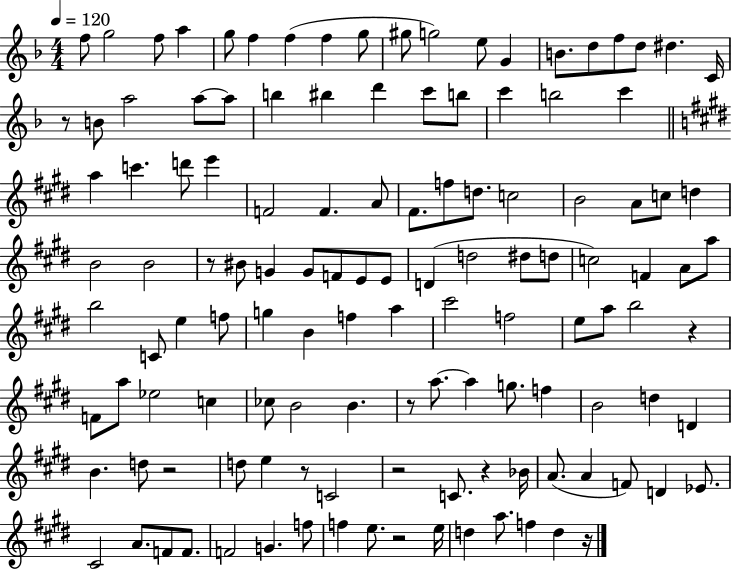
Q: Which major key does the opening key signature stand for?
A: F major